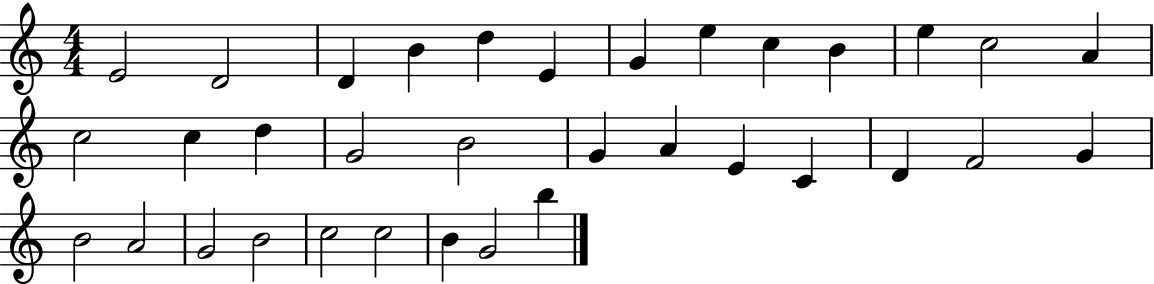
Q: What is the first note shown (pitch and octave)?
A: E4